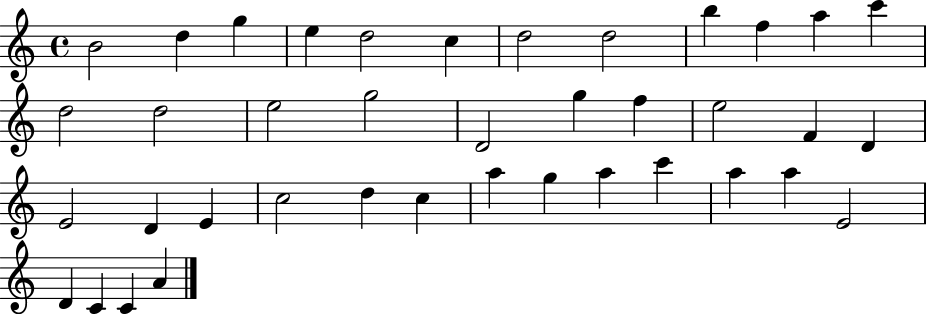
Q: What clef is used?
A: treble